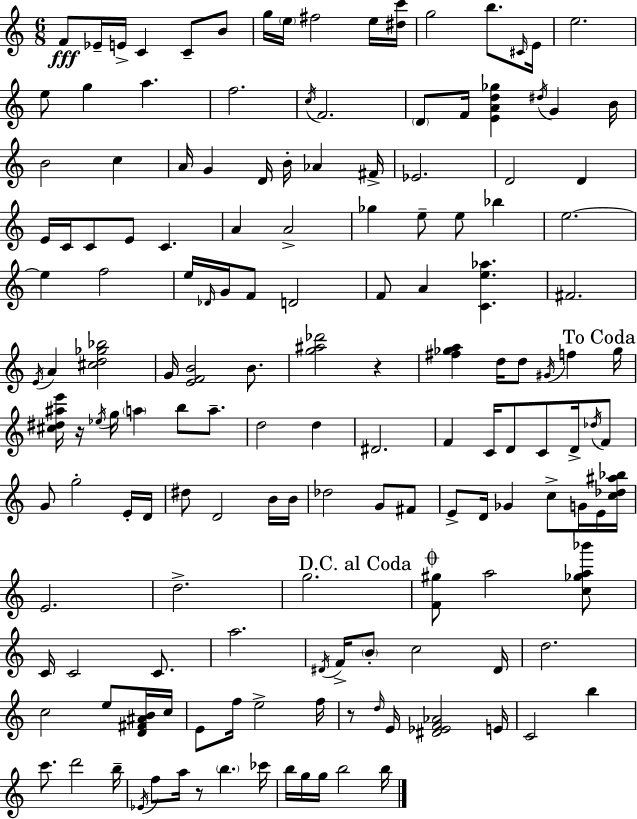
X:1
T:
M:6/8
L:1/8
K:C
!fff!F !tenuto!_E/2 !accent!=E/2 C2 !tenuto!C B | g/2 e/2 ^f4 e/2 [^dc']/2 | g4 b3/2 {^C/2} E/2 | e6 |
e g2 a3 | f6 | {/c/2} F6 | D F/2 [EAd_g]2 {/^d/2} =G2 B/2 |
B4 c2 | A/2 G2 D/2 .B/2 _A2 !accent!^F/2 | _E6 | D4 D2 |
E/2 C/2 C E C3 | A2 !accent!A4 | _g2 !tenuto!e e _b2 | e6- |
e2 f4 | e/2 {_D/2} G/2 F =D4 | F A2 [Ce_a]3 | ^F6 |
{/E/2} A2 [^cd_g_b]4 | G/2 [EFB]4 B3/2 | [g^a_d']4 z2 | [^f_ga]2 d/2 d {/^G/2} =f2 _g/2 "^To Coda"|
[^c^d^ae']/2 z/2 {/_e/2} g/2 =a2 b !tenuto!=a3/2 | d4 d2 | ^D6 | F2 C/2 D C !accent!D/2 {/_d/2} F |
G .g4 .E/2 D/2 | ^d =D4 B/2 B/2 | _d4 G ^F | !accent!E D/2 _G2 !accent!c =G/2 E/2 [c_d^a_b]/2 |
E6 | !accent!d6 | g6 "^D.C. al Coda"| !coda![F^g] a4 [c_ga_b'] |
C/2 C4 C3/2 | a6 | {/^D/2} !accent!F/2 .B c4 ^D/2 | d6 |
c4 e [D^F^AB]/2 c/2 | E f/2 !accent!e4 f/2 | z {d/2} E/2 [^D_EF_A]4 =E/2 | C4 b2 |
c'3/2 d'4 !tenuto!b/2 | {/_E/2} f a/2 z b3 _c'/2 | b/2 g/2 g/2 b4 b/2 |]